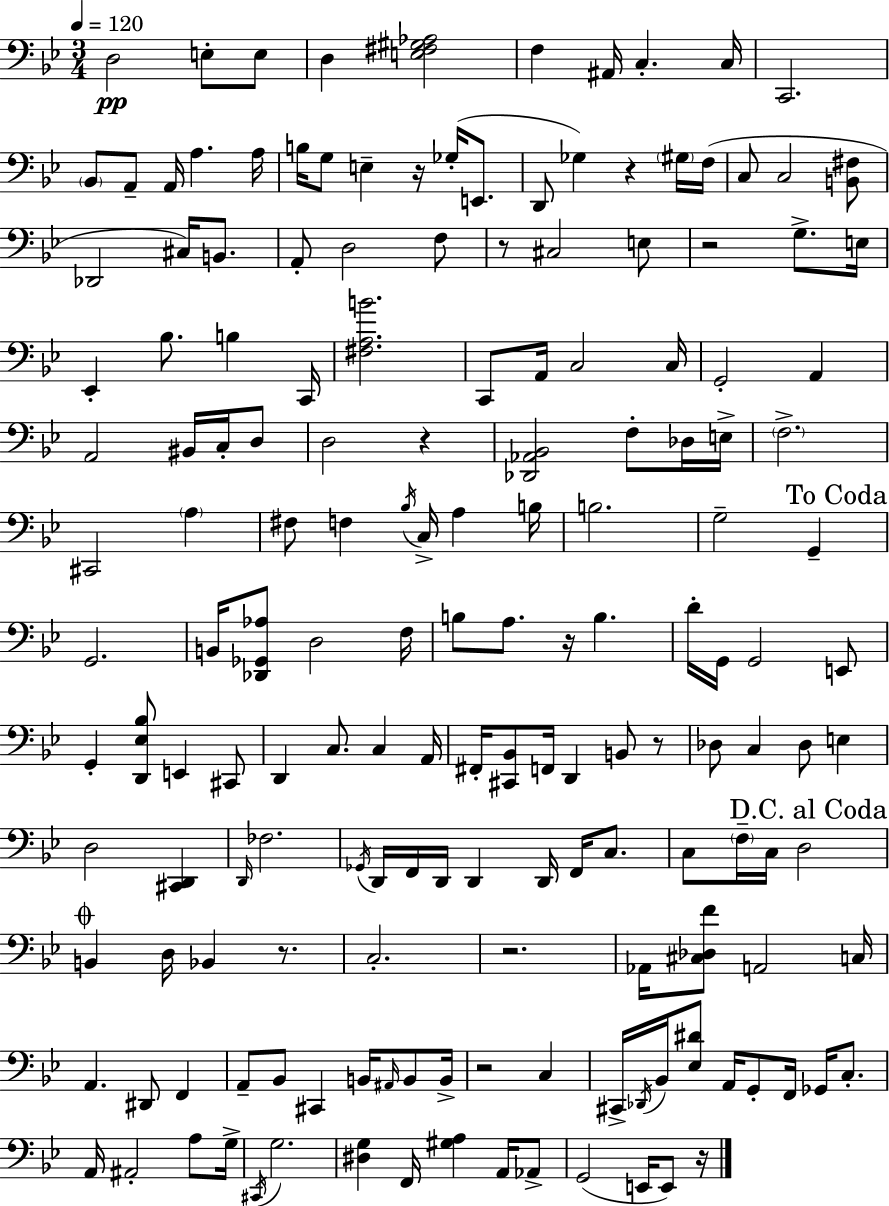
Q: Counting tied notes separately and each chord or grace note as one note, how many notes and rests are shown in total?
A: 167